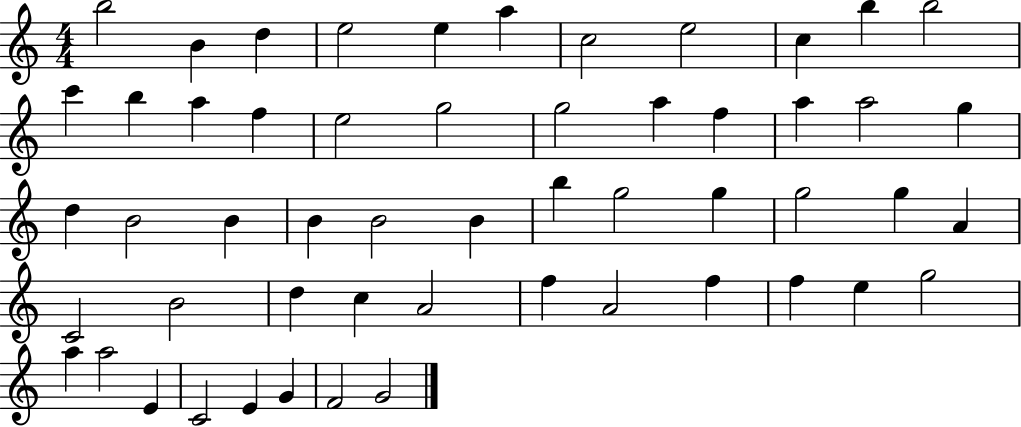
X:1
T:
M:4/4
L:1/8
K:C
b4 B2 d2 | e4 e2 a2 | c4 e4 | c2 b2 b4 |
c'2 b2 a2 f2 | e4 g4 | g4 a2 f2 | a2 a4 g2 |
d2 B4 B2 | B2 B4 B2 | b2 g4 g2 | g4 g2 A2 |
C4 B4 | d2 c2 A4 | f2 A4 f2 | f2 e2 g4 |
a2 a4 E2 | C4 E2 G2 | F4 G4 |]